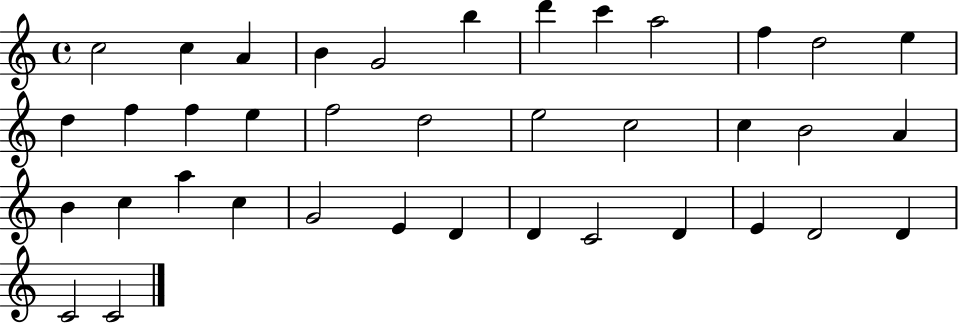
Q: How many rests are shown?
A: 0